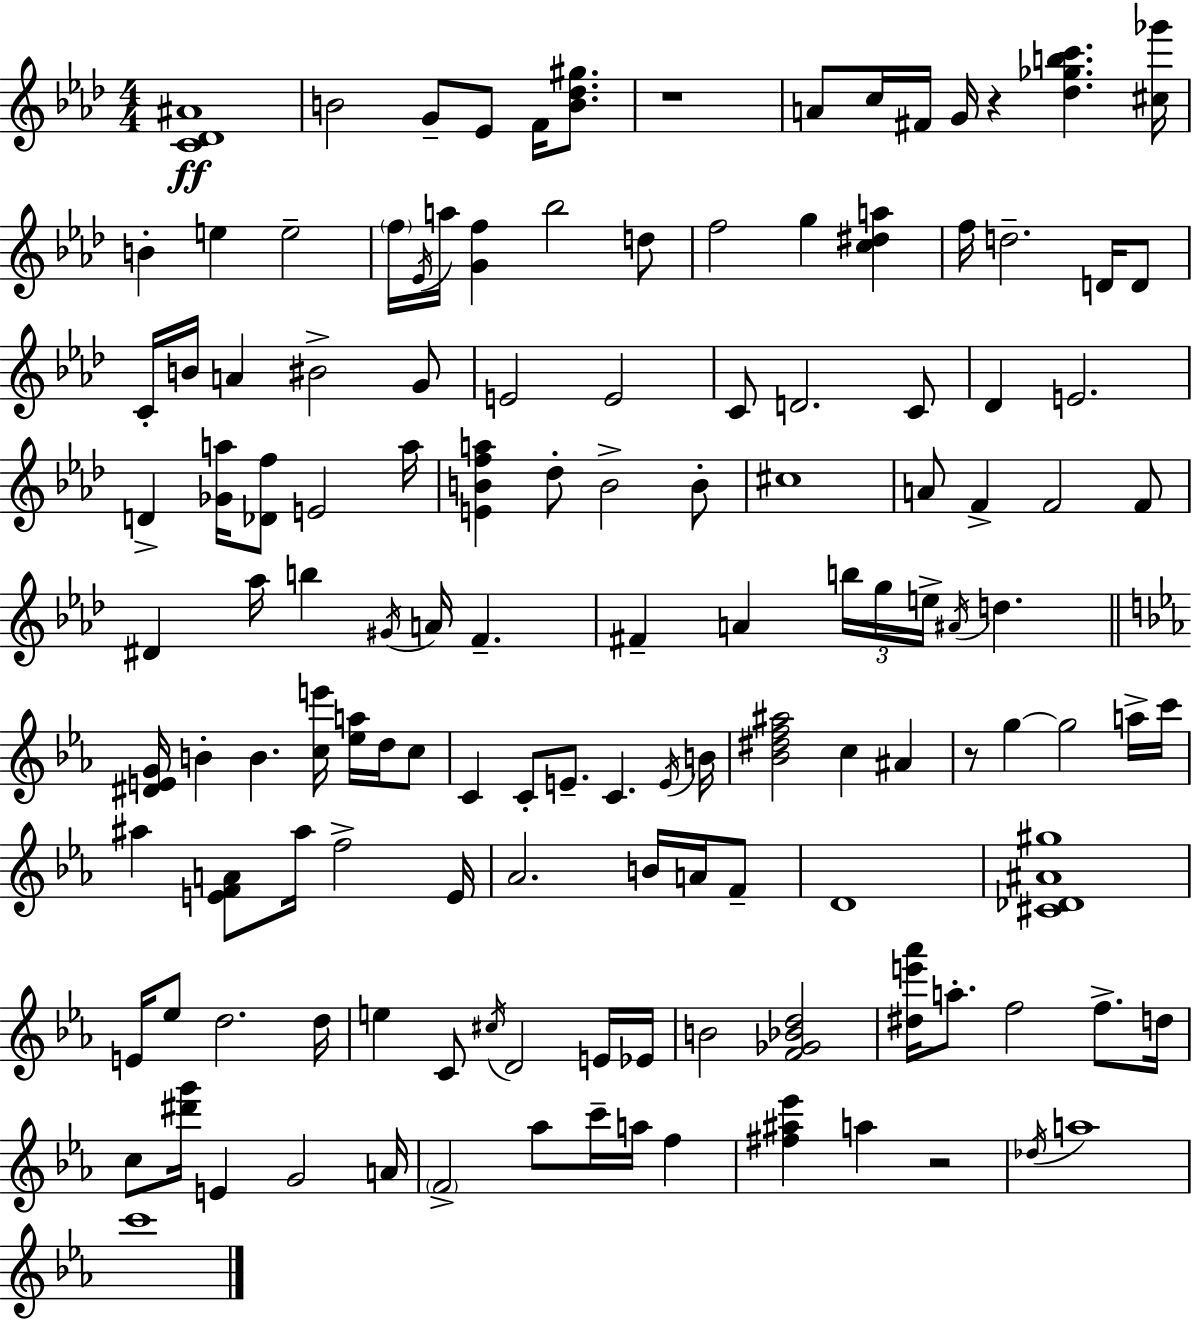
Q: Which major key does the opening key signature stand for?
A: Ab major